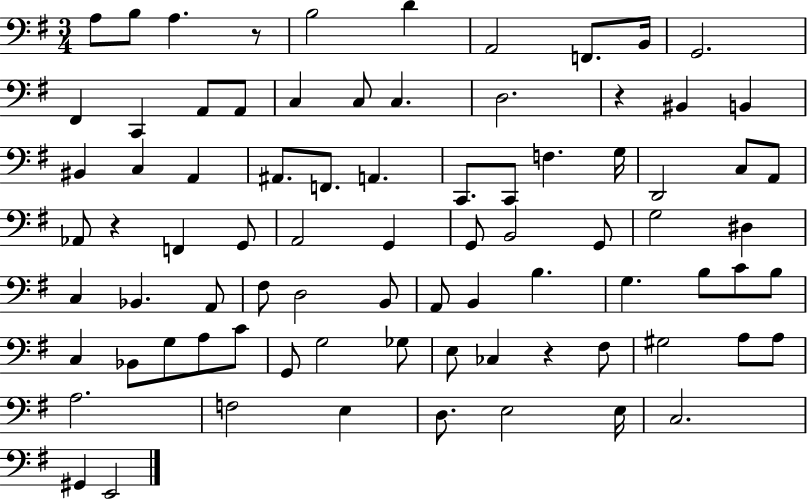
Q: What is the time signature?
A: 3/4